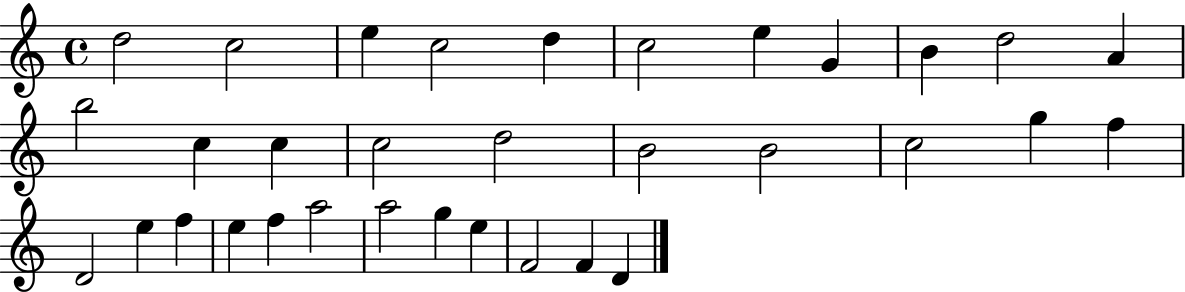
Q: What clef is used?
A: treble